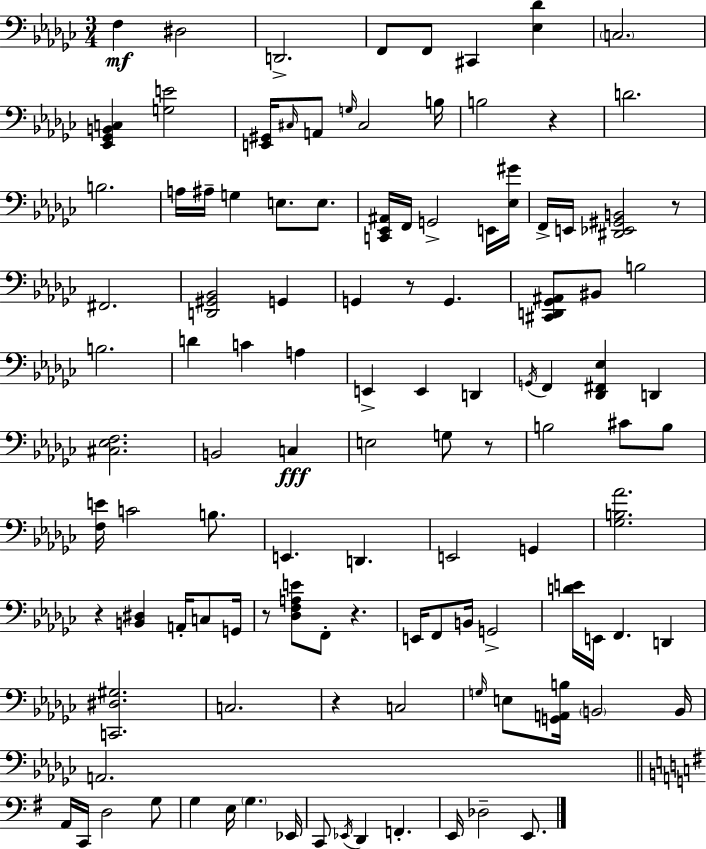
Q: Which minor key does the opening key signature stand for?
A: Eb minor